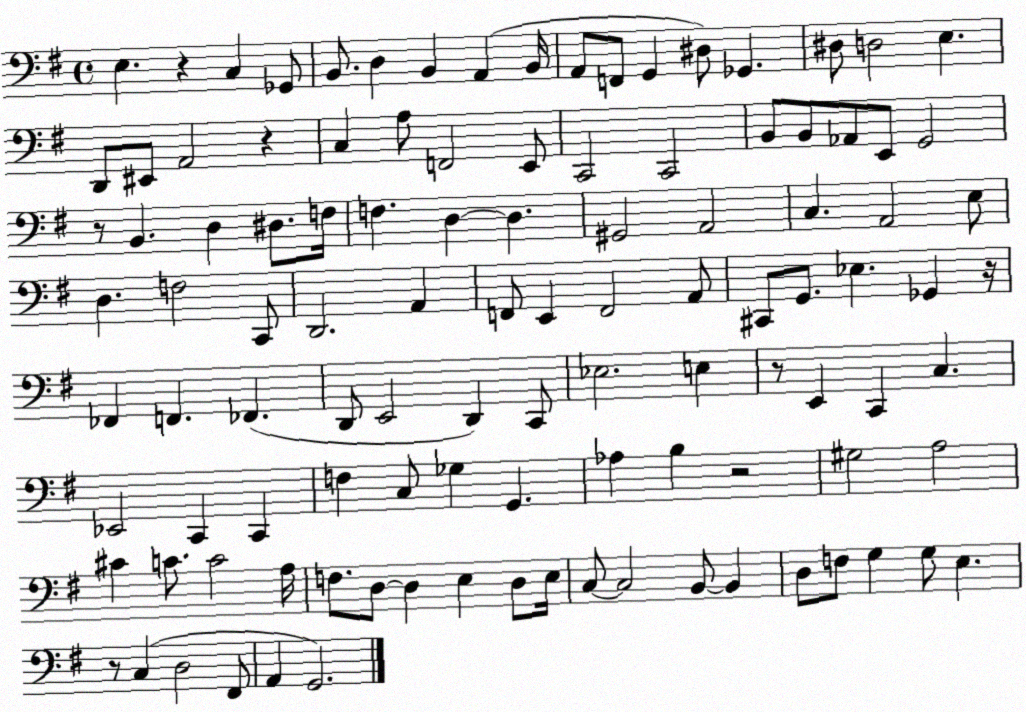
X:1
T:
M:C
L:1/8
K:G clef=bass
E,3 z2 C,2 _G,, | B,,3/2 D,2 B,,2 (A,,2 B,,/2 | A,, =F,, G,,2 ^D,) _G,,3 | ^D, =D,4 E,3 |
D,, ^E,, A,,4 z2 | C,2 A, =F,,4 E,, | C,,4 C,,4 | B,, B,, _A,, E,, G,,4 |
z B,,3 D,2 ^D,3/2 =F,/2 | =F,3 D,2- D,3 | ^G,,4 A,,4 | C,3 A,,4 E, |
D,3 =F,4 C,, | D,,6 A,,2 | =F,, E,,2 =F,,4 A,, | ^C,, G,,3/2 _E,3 _G,,2 z/2 |
_F,,2 =F,,3 (_F,,3 | D,, E,,4 D,,2) C,, | _E,6 =E,2 | z E,,2 C,,2 C,3 |
_E,,4 C,,2 C,,2 | =F,2 C, _G,2 =G,,3 | _A,2 B,2 z4 | ^G,4 A,4 |
^C2 =C3/2 =C4 A,/2 | =F,3/2 D,- D,2 E,2 D, E,/2 | C,- C,4 B,,- B,,2 | D, =F, G,2 G, E,3 |
z (C,2 D,4 F,, | A,,2 G,,6) |]